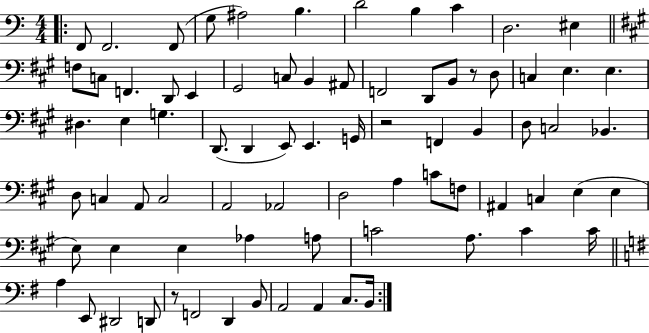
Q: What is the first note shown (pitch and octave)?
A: F2